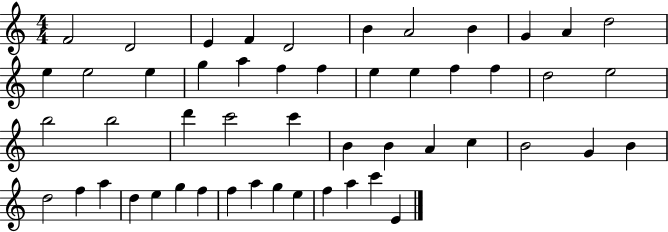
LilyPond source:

{
  \clef treble
  \numericTimeSignature
  \time 4/4
  \key c \major
  f'2 d'2 | e'4 f'4 d'2 | b'4 a'2 b'4 | g'4 a'4 d''2 | \break e''4 e''2 e''4 | g''4 a''4 f''4 f''4 | e''4 e''4 f''4 f''4 | d''2 e''2 | \break b''2 b''2 | d'''4 c'''2 c'''4 | b'4 b'4 a'4 c''4 | b'2 g'4 b'4 | \break d''2 f''4 a''4 | d''4 e''4 g''4 f''4 | f''4 a''4 g''4 e''4 | f''4 a''4 c'''4 e'4 | \break \bar "|."
}